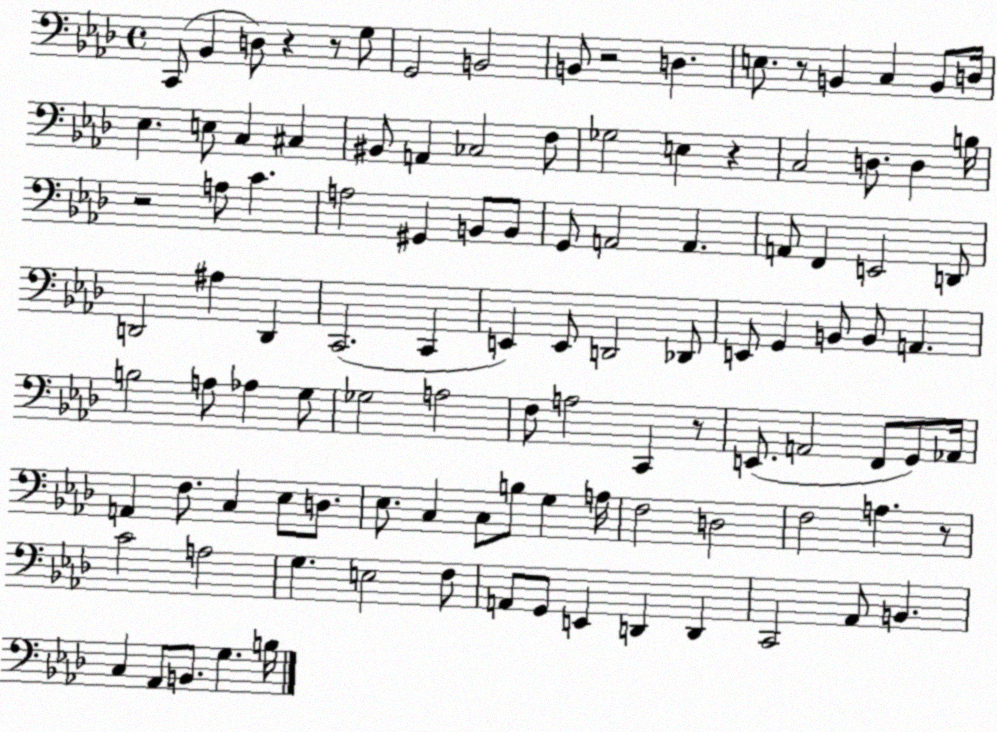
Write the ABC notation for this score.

X:1
T:
M:C
L:1/8
K:Ab clef=bass
(C,, B,,2 =D,) z2 z G, | G,,4 =B,,4 | =B,, z4 =D,3 | =E,3/2 z =B,,2 C,2 =B,, =D,/2 |
E,3 =E, C,2 ^C,2 | ^B,, =A,,2 _C,4 F, | _G,4 =E,2 z2 | C,4 =D,3/2 =D,2 =B,/2 |
z4 =A, C3 | =A,4 ^G,,2 =B,, =B,, | G,, =A,,4 =A,,3 | =A,, F,,2 =E,,4 =D,, |
=D,,4 ^A,2 =D,,2 | (C,,6 C,,2 | =E,,2) =E,, =D,,4 _D,, | =E,, G,,2 =B,, =B,, =A,,3 |
=B,4 =A, _A,2 G, | _G,4 =A,4 | F, =A,4 C,,2 z | (=E,,3/2 =A,,4 F,, G,,) _A,,/2 |
=A,,2 F,3/2 C,2 E, =D,3/2 | E,3/2 C,2 C, =B, G,2 =A,/2 | F,4 =D,4 | F,4 =A,3 z |
C4 =A,4 | G,3 =E,4 F, | =A,, G,, =E,,2 =D,,2 =D,,2 | C,,4 A,, =B,,3 |
C,2 A,, =B,,3/2 G,3 =B,/2 |]